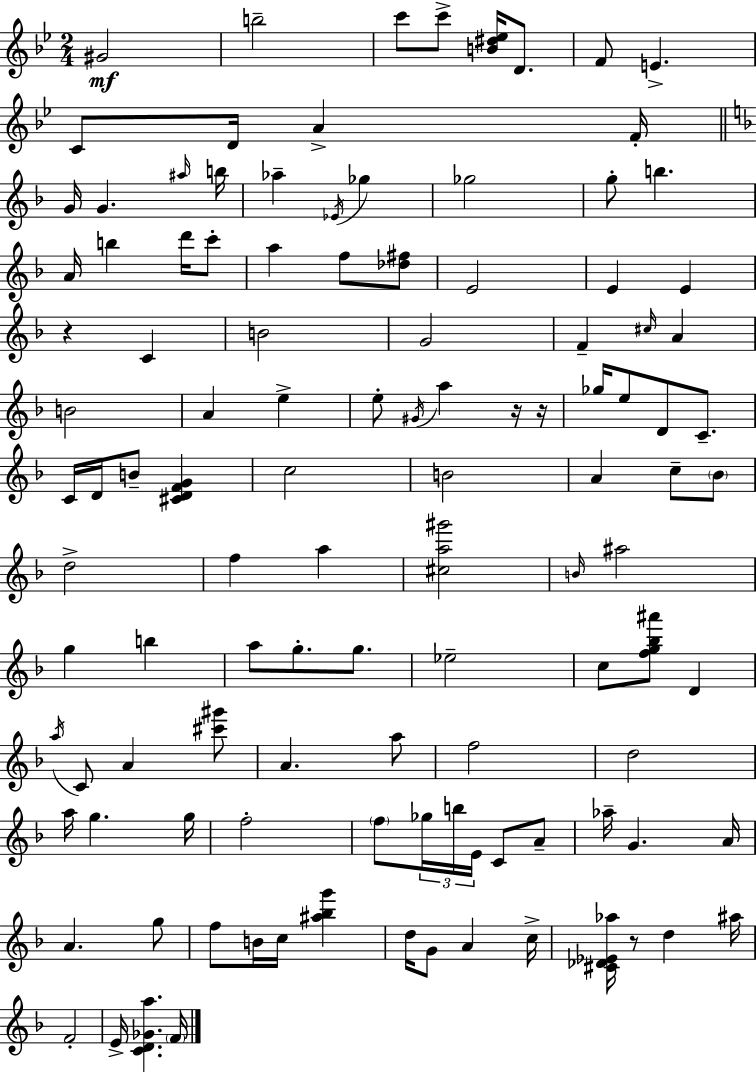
{
  \clef treble
  \numericTimeSignature
  \time 2/4
  \key g \minor
  gis'2\mf | b''2-- | c'''8 c'''8-> <b' dis'' ees''>16 d'8. | f'8 e'4.-> | \break c'8 d'16 a'4-> f'16-. | \bar "||" \break \key f \major g'16 g'4. \grace { ais''16 } b''16 | aes''4-- \acciaccatura { ees'16 } ges''4 | ges''2 | g''8-. b''4. | \break a'16 b''4 d'''16 c'''8-. | a''4 f''8 <des'' fis''>8 | e'2 | e'4 e'4 | \break r4 c'4 | b'2 | g'2 | f'4-- \grace { cis''16 } a'4 | \break b'2 | a'4 e''4-> | e''8-. \acciaccatura { gis'16 } a''4 r16 r16 | ges''16 e''8 d'8 c'8.-- | \break c'16 d'16 b'8-- <cis' d' f' g'>4 | c''2 | b'2 | a'4 c''8-- \parenthesize bes'8 | \break d''2-> | f''4 a''4 | <cis'' a'' gis'''>2 | \grace { b'16 } ais''2 | \break g''4 b''4 | a''8 g''8.-. g''8. | ees''2-- | c''8 <f'' g'' bes'' ais'''>8 d'4 | \break \acciaccatura { a''16 } c'8 a'4 <cis''' gis'''>8 | a'4. a''8 | f''2 | d''2 | \break a''16 g''4. g''16 | f''2-. | \parenthesize f''8 \tuplet 3/2 { ges''16 b''16 e'16 } c'8 a'8-- | aes''16-- g'4. a'16 | \break a'4. g''8 | f''8 b'16 c''16 <ais'' bes'' g'''>4 | d''16 g'8 a'4 c''16-> | <cis' des' ees' aes''>16 r8 d''4 ais''16 | \break f'2-. | e'16-> <c' d' ges' a''>4. \parenthesize f'16 | \bar "|."
}